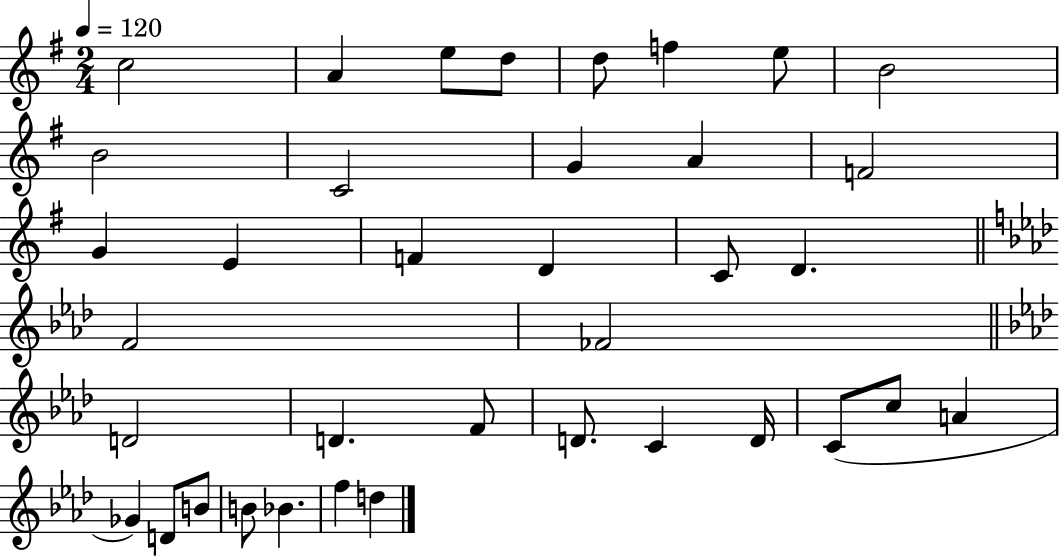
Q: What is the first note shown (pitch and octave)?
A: C5